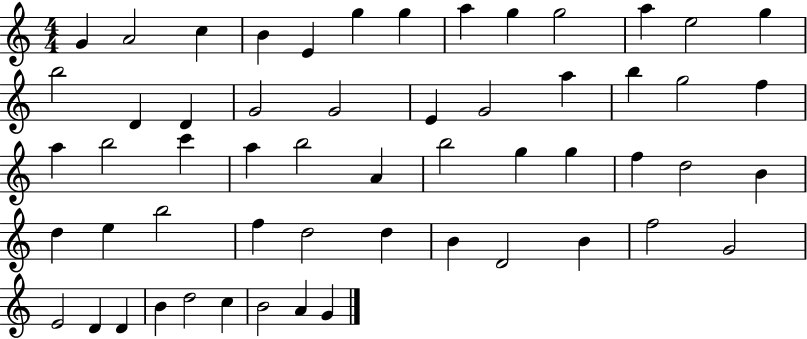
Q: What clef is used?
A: treble